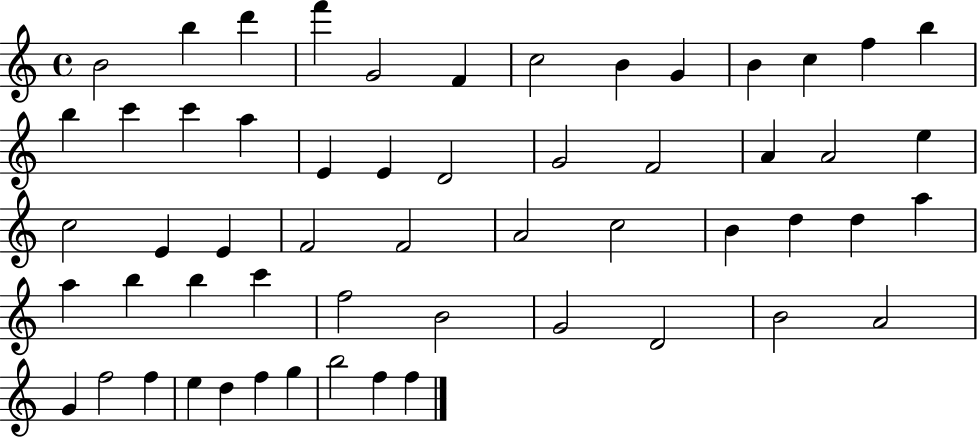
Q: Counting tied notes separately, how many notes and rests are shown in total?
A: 56